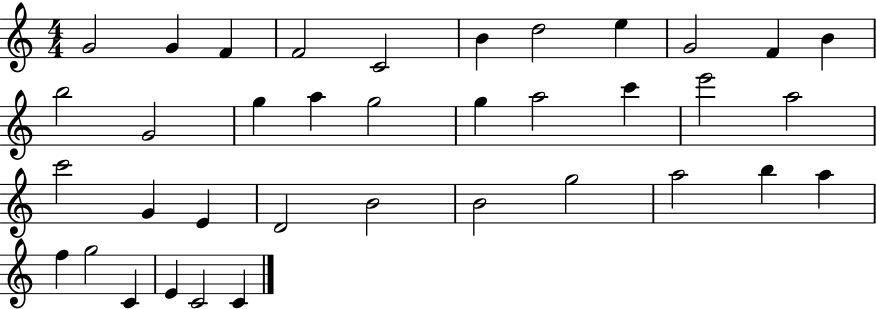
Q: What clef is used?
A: treble